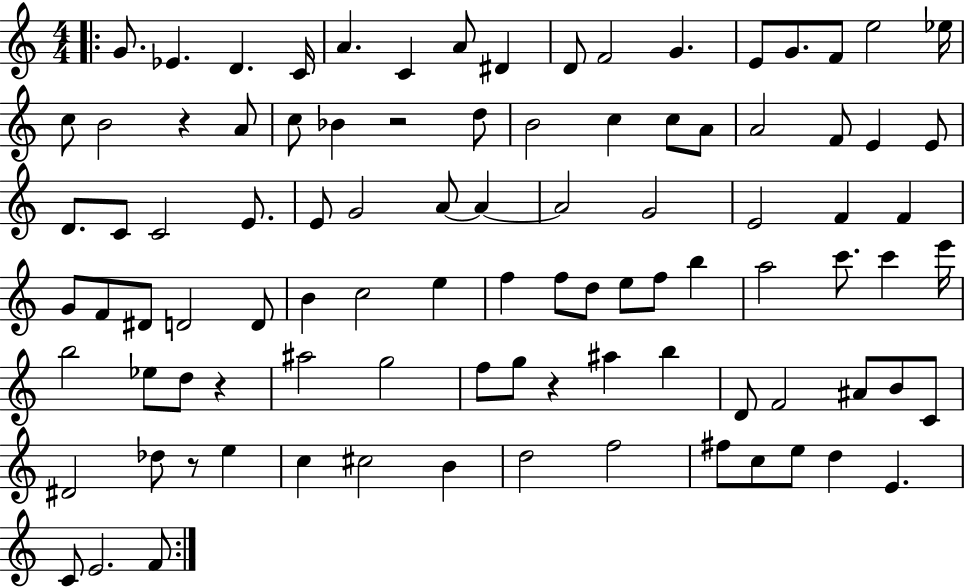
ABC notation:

X:1
T:
M:4/4
L:1/8
K:C
|: G3/2 _E3 D3 C/2 | A3 C2 A ^D2 | D F4 G3 | E G3/2 F e4 _e/2 |
c B4 z2 A | c _B2 z4 d | B4 c2 c A | A4 F E2 E |
D3/2 C C4 E3/2 | E G4 A- A2- | A4 G4 | E4 F2 F2 |
G F ^D =D4 =D | B2 c4 e2 | f2 f d e f b2 | a4 c'3/2 c'2 e'/2 |
b4 _e d z2 | ^a4 g4 | f g z2 ^a2 b2 | D F4 ^A B C |
^D4 _d z e2 | c2 ^c4 B2 | d4 f4 | ^f c e d2 E3 |
C E6 F :|